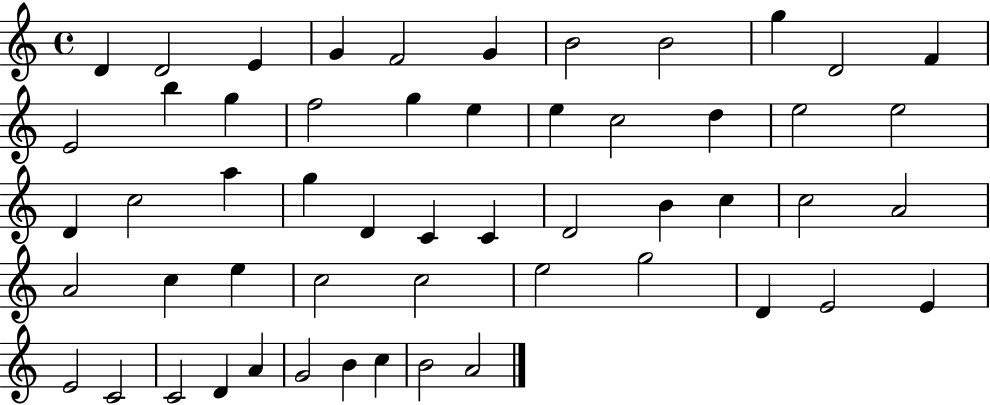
{
  \clef treble
  \time 4/4
  \defaultTimeSignature
  \key c \major
  d'4 d'2 e'4 | g'4 f'2 g'4 | b'2 b'2 | g''4 d'2 f'4 | \break e'2 b''4 g''4 | f''2 g''4 e''4 | e''4 c''2 d''4 | e''2 e''2 | \break d'4 c''2 a''4 | g''4 d'4 c'4 c'4 | d'2 b'4 c''4 | c''2 a'2 | \break a'2 c''4 e''4 | c''2 c''2 | e''2 g''2 | d'4 e'2 e'4 | \break e'2 c'2 | c'2 d'4 a'4 | g'2 b'4 c''4 | b'2 a'2 | \break \bar "|."
}